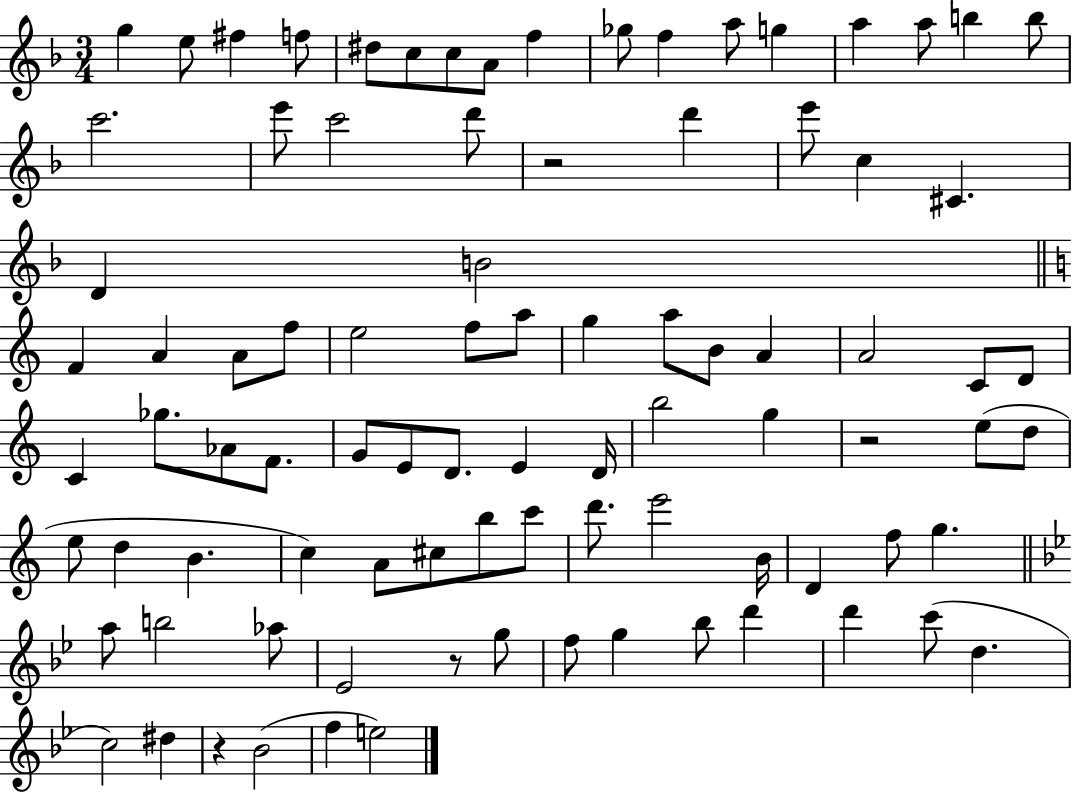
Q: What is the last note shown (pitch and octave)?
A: E5